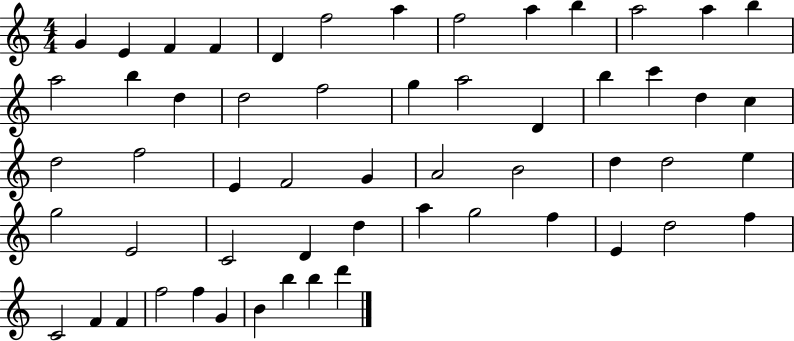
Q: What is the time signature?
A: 4/4